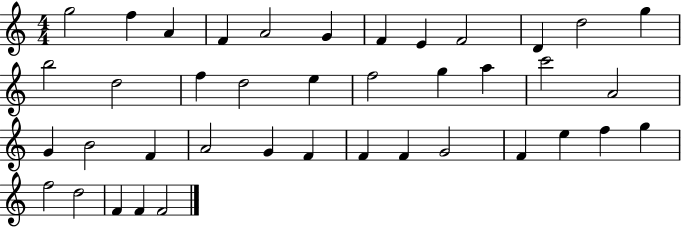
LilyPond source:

{
  \clef treble
  \numericTimeSignature
  \time 4/4
  \key c \major
  g''2 f''4 a'4 | f'4 a'2 g'4 | f'4 e'4 f'2 | d'4 d''2 g''4 | \break b''2 d''2 | f''4 d''2 e''4 | f''2 g''4 a''4 | c'''2 a'2 | \break g'4 b'2 f'4 | a'2 g'4 f'4 | f'4 f'4 g'2 | f'4 e''4 f''4 g''4 | \break f''2 d''2 | f'4 f'4 f'2 | \bar "|."
}